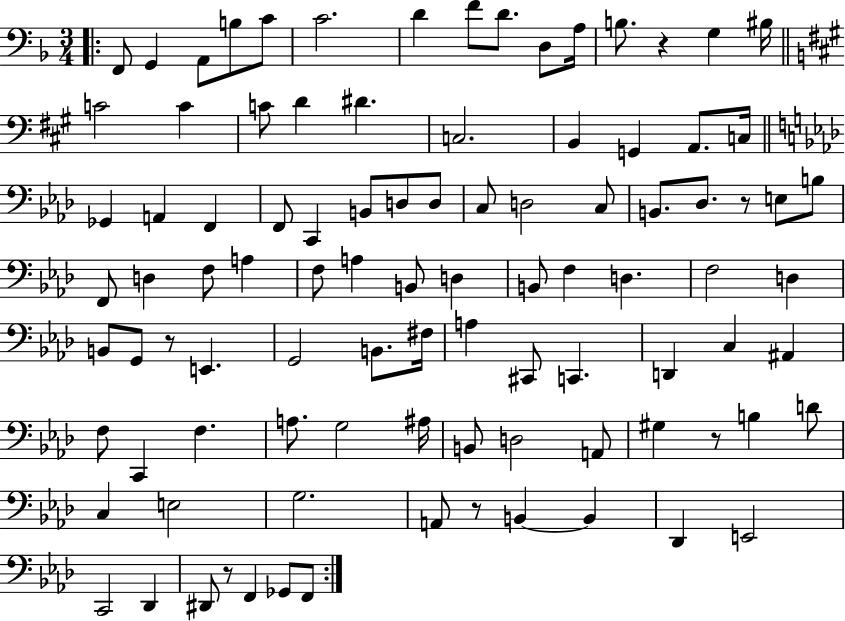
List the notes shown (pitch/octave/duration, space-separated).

F2/e G2/q A2/e B3/e C4/e C4/h. D4/q F4/e D4/e. D3/e A3/s B3/e. R/q G3/q B#3/s C4/h C4/q C4/e D4/q D#4/q. C3/h. B2/q G2/q A2/e. C3/s Gb2/q A2/q F2/q F2/e C2/q B2/e D3/e D3/e C3/e D3/h C3/e B2/e. Db3/e. R/e E3/e B3/e F2/e D3/q F3/e A3/q F3/e A3/q B2/e D3/q B2/e F3/q D3/q. F3/h D3/q B2/e G2/e R/e E2/q. G2/h B2/e. F#3/s A3/q C#2/e C2/q. D2/q C3/q A#2/q F3/e C2/q F3/q. A3/e. G3/h A#3/s B2/e D3/h A2/e G#3/q R/e B3/q D4/e C3/q E3/h G3/h. A2/e R/e B2/q B2/q Db2/q E2/h C2/h Db2/q D#2/e R/e F2/q Gb2/e F2/e